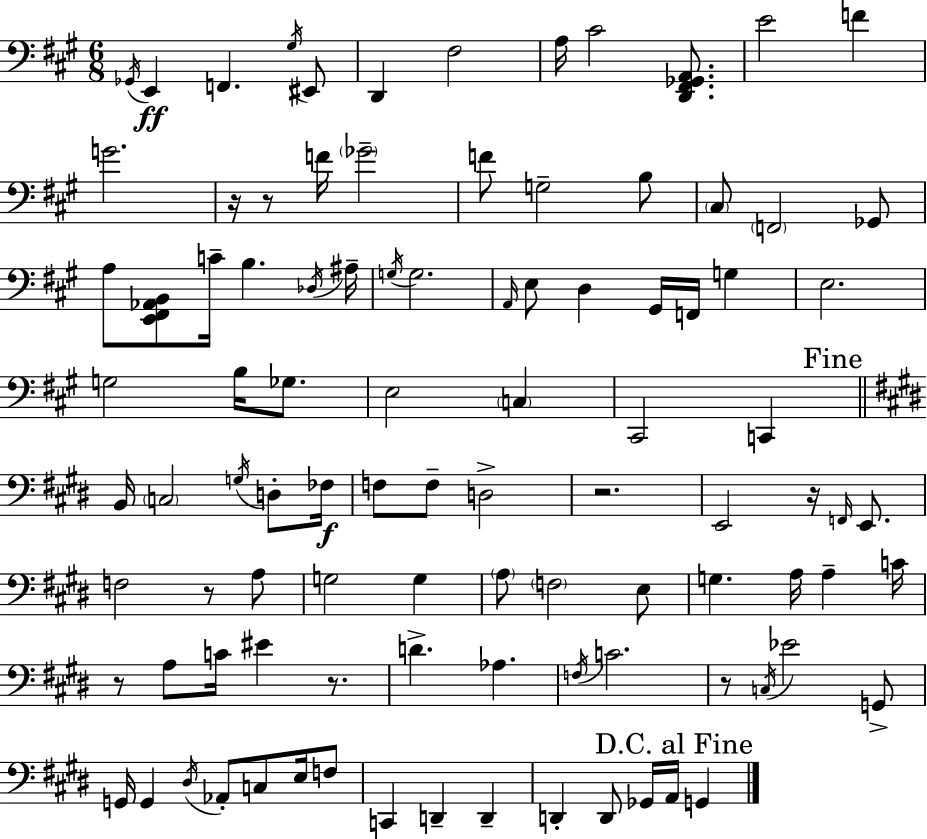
{Gb2/s} E2/q F2/q. {G#3/s} E#2/e D2/q F#3/h A3/s C#4/h [D2,F#2,Gb2,A2]/e. E4/h F4/q G4/h. R/s R/e F4/s Gb4/h F4/e G3/h B3/e C#3/e F2/h Gb2/e A3/e [E2,F#2,Ab2,B2]/e C4/s B3/q. {Db3/s} A#3/s {G3/s} G3/h. {A2/s} E3/e D3/q G#2/s F2/s G3/q E3/h. G3/h B3/s Gb3/e. E3/h C3/q C#2/h C2/q B2/s C3/h {G3/s} D3/e Fb3/s F3/e F3/e D3/h R/h. E2/h R/s {F2/s} E2/e. F3/h R/e A3/e G3/h G3/q A3/e F3/h E3/e G3/q. A3/s A3/q C4/s R/e A3/e C4/s E#4/q R/e. D4/q. Ab3/q. {F3/s} C4/h. R/e {C3/s} Eb4/h G2/e G2/s G2/q {D#3/s} Ab2/e C3/e E3/s F3/e C2/q D2/q D2/q D2/q D2/e Gb2/s A2/s G2/q